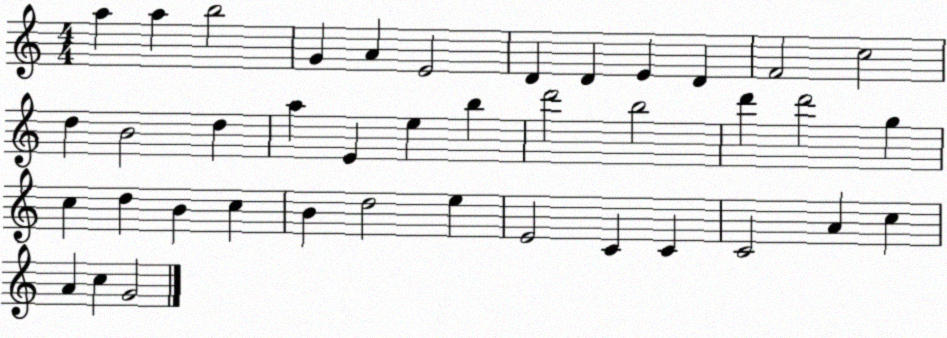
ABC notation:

X:1
T:
M:4/4
L:1/8
K:C
a2 a2 b4 | G2 A2 E4 | D2 D2 E2 D2 | F4 c4 |
d2 B4 d2 | a2 E2 e2 b2 | d'4 b4 | d'2 d'4 g2 |
c2 d2 B2 c2 | B2 d4 e2 | E4 C2 C2 | C4 A2 c2 |
A2 c2 G4 |]